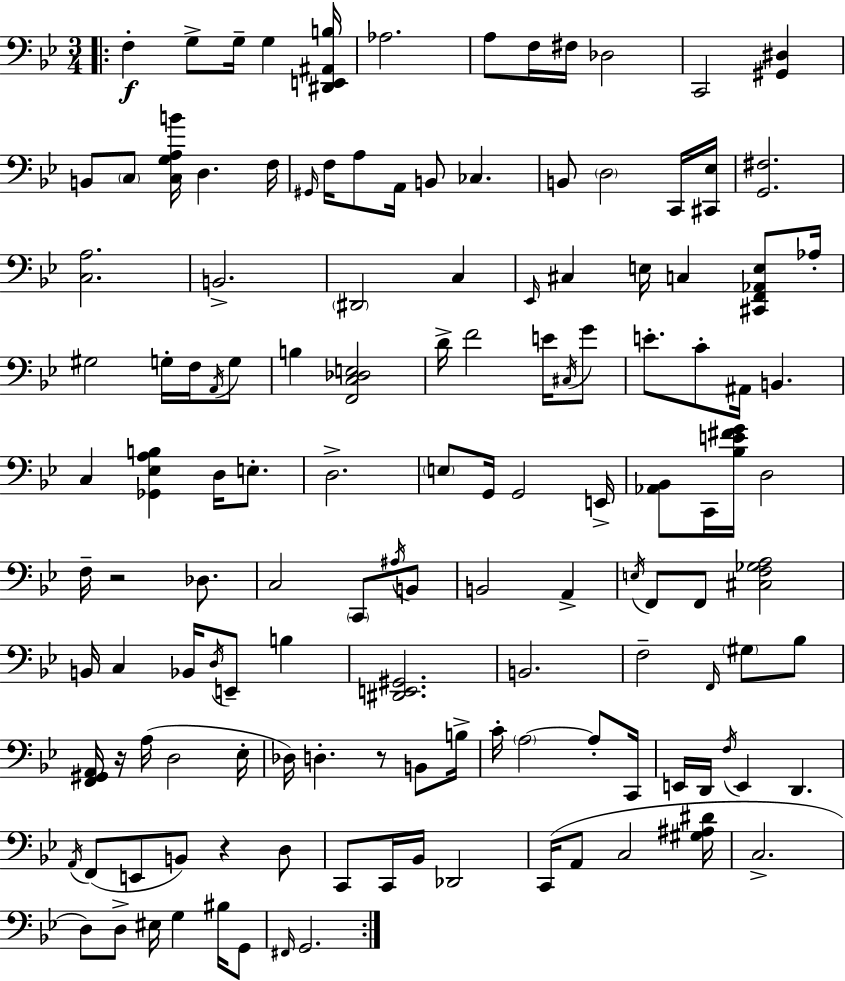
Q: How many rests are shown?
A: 4